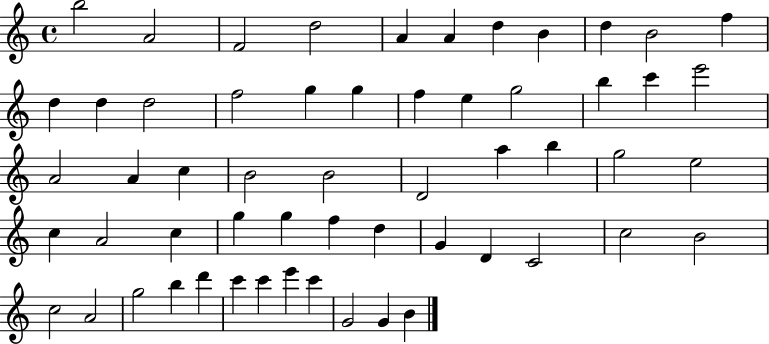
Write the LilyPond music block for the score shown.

{
  \clef treble
  \time 4/4
  \defaultTimeSignature
  \key c \major
  b''2 a'2 | f'2 d''2 | a'4 a'4 d''4 b'4 | d''4 b'2 f''4 | \break d''4 d''4 d''2 | f''2 g''4 g''4 | f''4 e''4 g''2 | b''4 c'''4 e'''2 | \break a'2 a'4 c''4 | b'2 b'2 | d'2 a''4 b''4 | g''2 e''2 | \break c''4 a'2 c''4 | g''4 g''4 f''4 d''4 | g'4 d'4 c'2 | c''2 b'2 | \break c''2 a'2 | g''2 b''4 d'''4 | c'''4 c'''4 e'''4 c'''4 | g'2 g'4 b'4 | \break \bar "|."
}